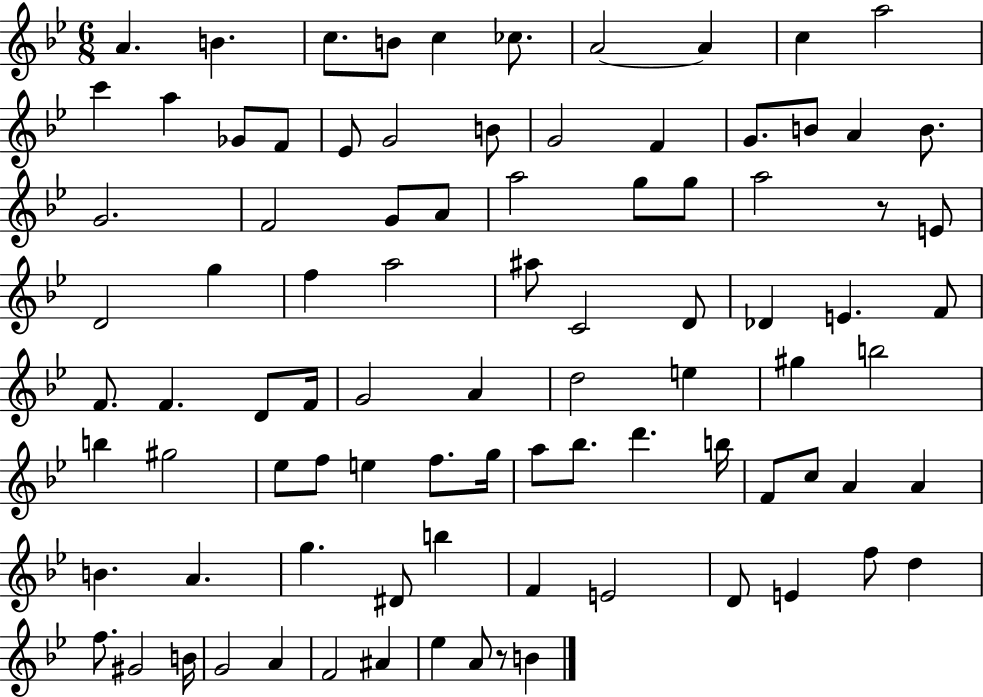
X:1
T:
M:6/8
L:1/8
K:Bb
A3 =B3 | c3/2 =B c2 _c3/2 | A4- A2 | c2 a4 |
c'2 a2 _G F | E G4 =B | G4 F2 | G3/2 =B A2 =B3/2 |
G6 | F4 G A | a4 g g | a4 z =E |
D4 g2 | f2 a4 | ^a C4 D | _D2 =E3 F |
F3/2 F3 D F/2 | G4 A2 | d4 =e2 | ^g2 =b4 |
=b2 ^g4 | e f =e2 f3/2 g/2 | a b3/2 d'3 =b/2 | F c A2 A2 |
=B3 A3 | g3 ^D =b2 | F2 =E4 | D =E2 f d2 |
f3/2 ^G4 =B/2 | G4 A2 | F4 ^A2 | e2 A z =B2 |]